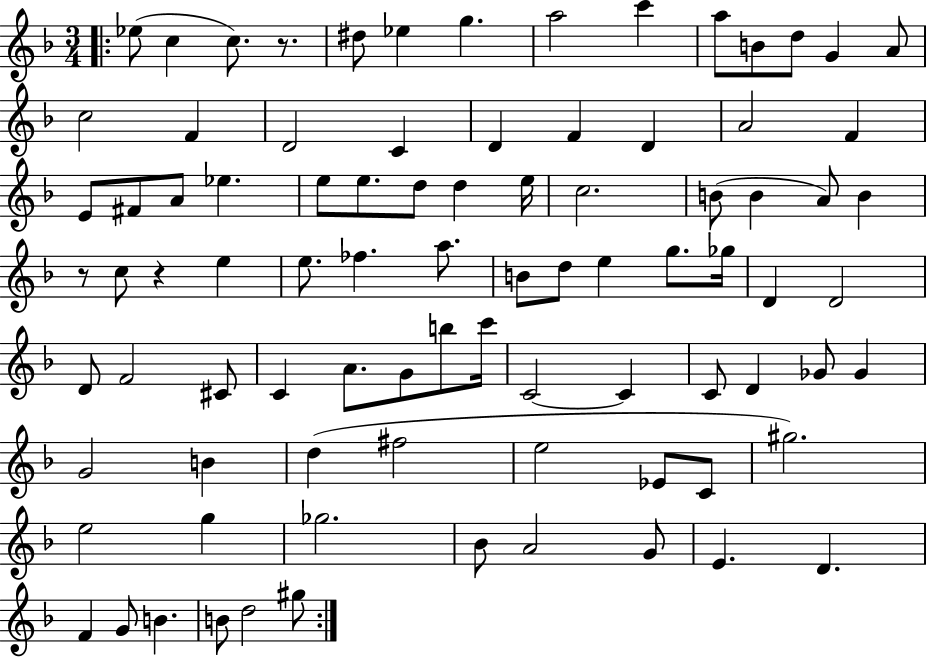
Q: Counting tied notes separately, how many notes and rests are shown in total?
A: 87